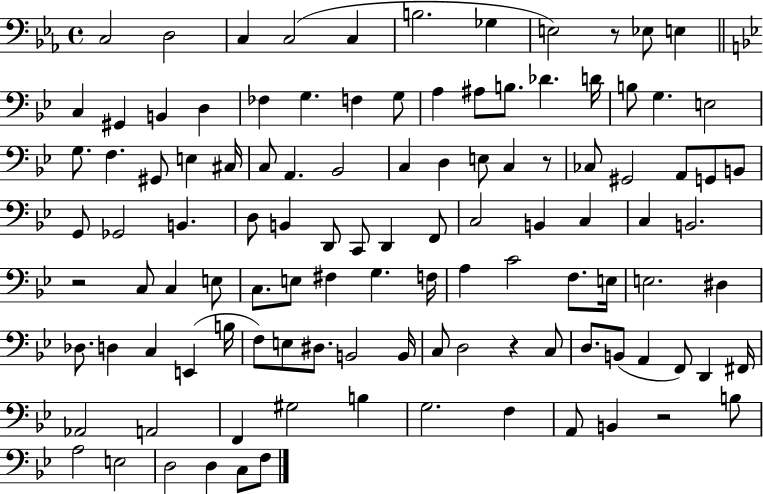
{
  \clef bass
  \time 4/4
  \defaultTimeSignature
  \key ees \major
  c2 d2 | c4 c2( c4 | b2. ges4 | e2) r8 ees8 e4 | \break \bar "||" \break \key bes \major c4 gis,4 b,4 d4 | fes4 g4. f4 g8 | a4 ais8 b8. des'4. d'16 | b8 g4. e2 | \break g8. f4. gis,8 e4 cis16 | c8 a,4. bes,2 | c4 d4 e8 c4 r8 | ces8 gis,2 a,8 g,8 b,8 | \break g,8 ges,2 b,4. | d8 b,4 d,8 c,8 d,4 f,8 | c2 b,4 c4 | c4 b,2. | \break r2 c8 c4 e8 | c8. e8 fis4 g4. f16 | a4 c'2 f8. e16 | e2. dis4 | \break des8. d4 c4 e,4( b16 | f8) e8 dis8. b,2 b,16 | c8 d2 r4 c8 | d8. b,8( a,4 f,8) d,4 fis,16 | \break aes,2 a,2 | f,4 gis2 b4 | g2. f4 | a,8 b,4 r2 b8 | \break a2 e2 | d2 d4 c8 f8 | \bar "|."
}